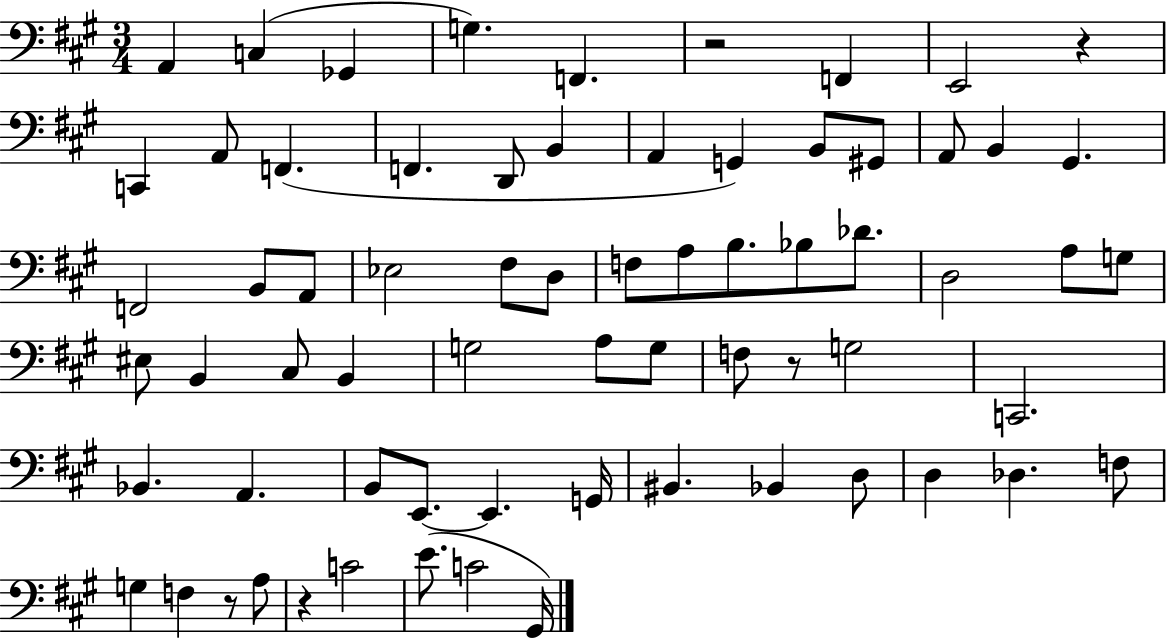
{
  \clef bass
  \numericTimeSignature
  \time 3/4
  \key a \major
  a,4 c4( ges,4 | g4.) f,4. | r2 f,4 | e,2 r4 | \break c,4 a,8 f,4.( | f,4. d,8 b,4 | a,4 g,4) b,8 gis,8 | a,8 b,4 gis,4. | \break f,2 b,8 a,8 | ees2 fis8 d8 | f8 a8 b8. bes8 des'8. | d2 a8 g8 | \break eis8 b,4 cis8 b,4 | g2 a8 g8 | f8 r8 g2 | c,2. | \break bes,4. a,4. | b,8 e,8.~ e,4. g,16 | bis,4. bes,4 d8 | d4 des4. f8 | \break g4 f4 r8 a8 | r4 c'2 | e'8.( c'2 gis,16) | \bar "|."
}